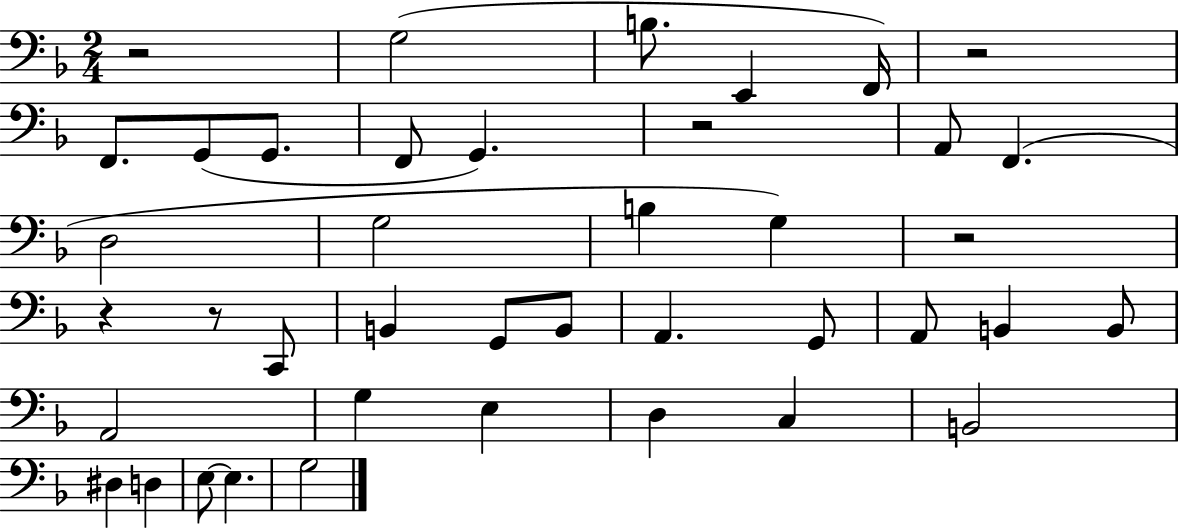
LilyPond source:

{
  \clef bass
  \numericTimeSignature
  \time 2/4
  \key f \major
  r2 | g2( | b8. e,4 f,16) | r2 | \break f,8. g,8( g,8. | f,8 g,4.) | r2 | a,8 f,4.( | \break d2 | g2 | b4 g4) | r2 | \break r4 r8 c,8 | b,4 g,8 b,8 | a,4. g,8 | a,8 b,4 b,8 | \break a,2 | g4 e4 | d4 c4 | b,2 | \break dis4 d4 | e8~ e4. | g2 | \bar "|."
}